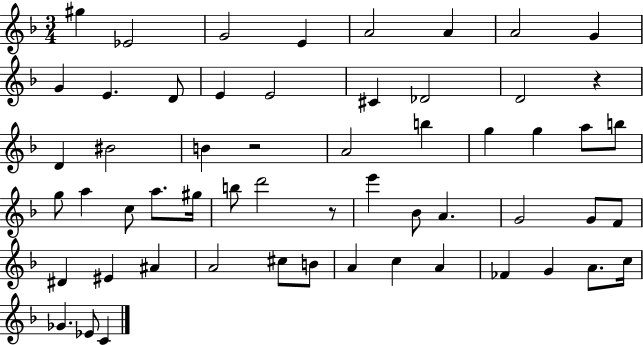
X:1
T:
M:3/4
L:1/8
K:F
^g2 _E4 | G4 E2 | A4 A2 | A4 G2 |
G2 E3 D | E2 E4 | ^C2 _D4 | D4 z2 |
D2 ^B4 | =B2 z4 | A4 =b2 | g2 g2 a =b |
g a2 c a3/2 ^g/2 | =b d'4 z | e'2 B A3 | G4 G F |
^D2 ^E2 ^A2 | A4 ^c =B | A2 c2 A2 | _F2 G2 A3/2 c/2 |
_G3 _E C2 |]